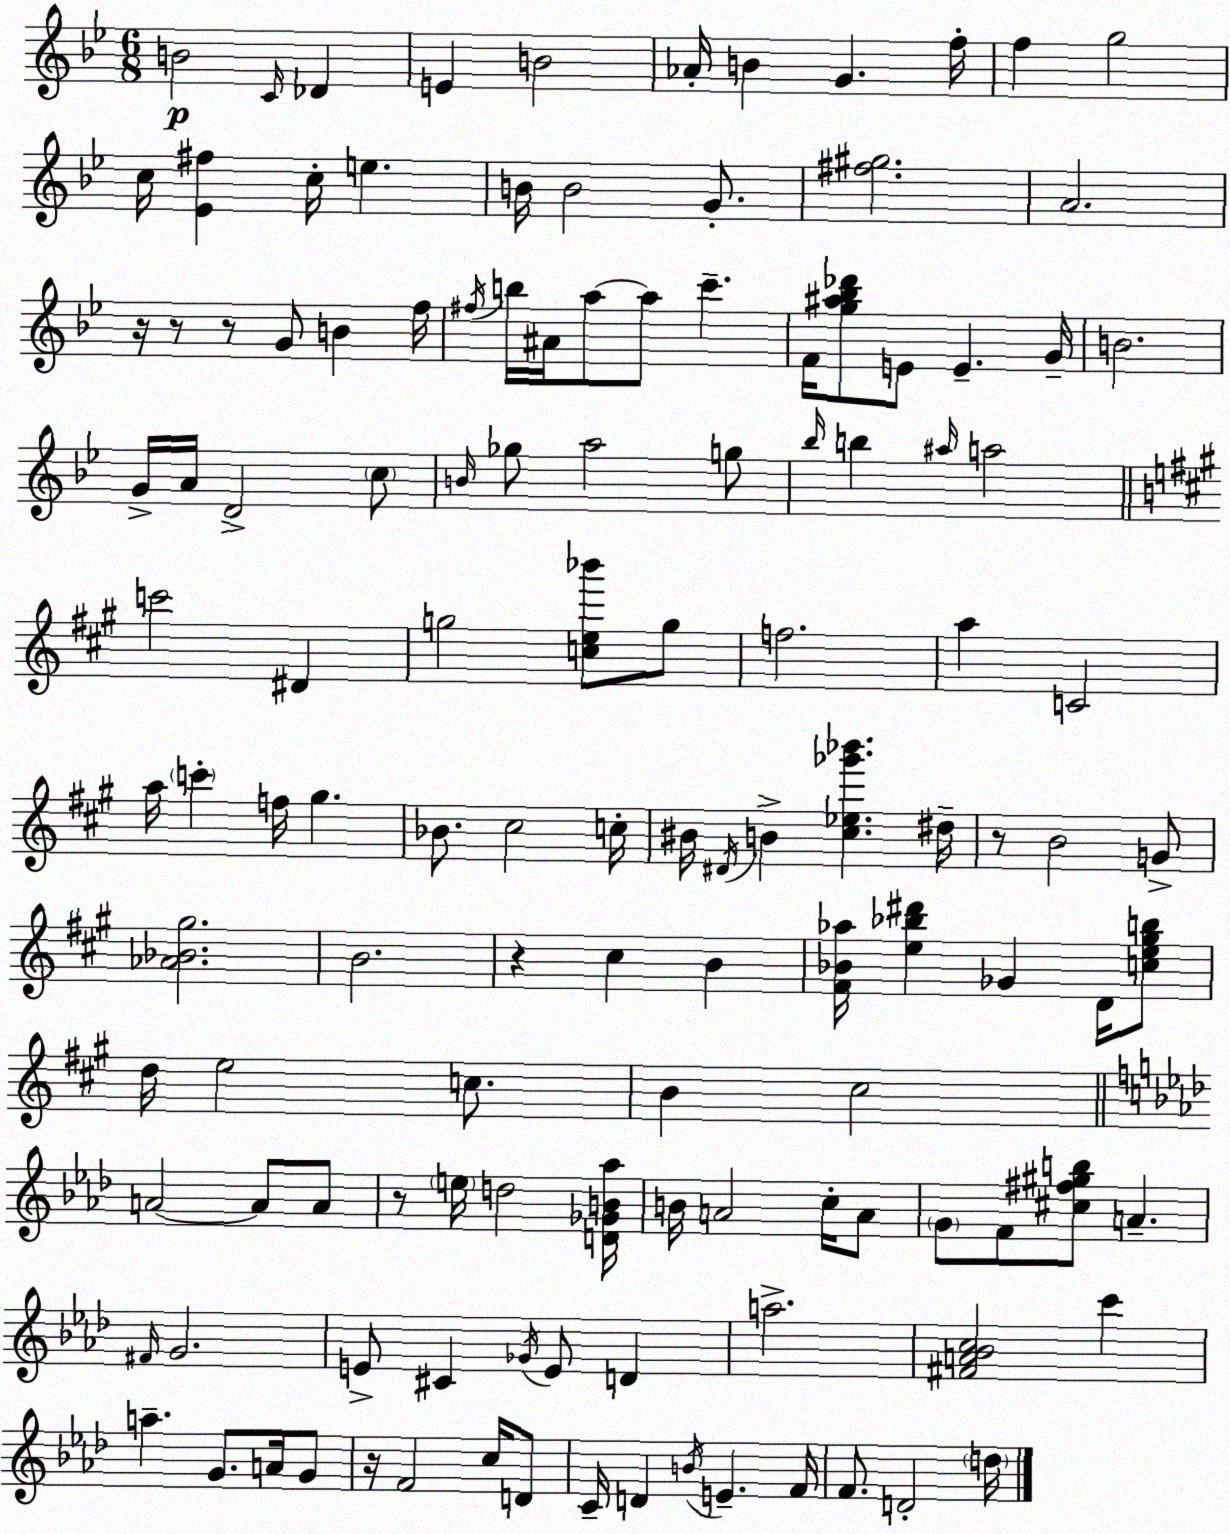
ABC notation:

X:1
T:
M:6/8
L:1/8
K:Gm
!p!=B4 {C/2} _D2 | =E2 =B4 | ._A/2 =B2 G3 .f/2 | f2 g4 |
c/2 [E^f]2 .c/2 =e3 | =B/2 =B4 .G3/2 | [^f^g]6 | A6 |
z/2 z z G =B2 f/2 | {/^f/2} =b/2 ^A/2 =a- =a !tenuto!c'3 | F/2 [g^ab_d'] =E !tenuto!=E3 !tenuto!G/2 | =B6 |
!accent!G/2 A/2 !accent!D4 c | {=B/2} _g a4 =g | {b/2} =b2 {^a/2} =a4 ||
K:A
=c'4 ^D2 | =g4 [=ce_b'] =g | =f6 | a2 =C4 |
a/2 .=c'2 =f/2 g3 | _B3/2 c4 .=c/2 | ^B/2 {/^D/2} !accent!=B2 [c_e_g'_b']3 !tenuto!^d/2 | z B4 !accent!=G |
[_A_Bg]6 | B6 | z2 c2 B2 | [F_B_a]/2 [e_b^d']2 _G2 =D/2 [=ce^g=b] |
d/2 e4 =c3/2 | B2 c4 ||
K:Ab
=A4- =A =A | z =e/2 =d4 [=D_G=Ba]/2 | =B/2 =A4 .c/2 =A | G F [^c^f^g=b] !tenuto!=A3 |
{^F/2} G6 | !accent!=E ^C2 {/_G/2} =E =D2 | !accent!=a6 | [^F=ABc]4 c'2 |
!tenuto!=a3 G3/2 =A/2 G | z/2 F4 c/2 =D | !tenuto!C/2 =D2 {/=B/2} !tenuto!=E3 F/2 | F3/2 .=D4 =d/2 |]